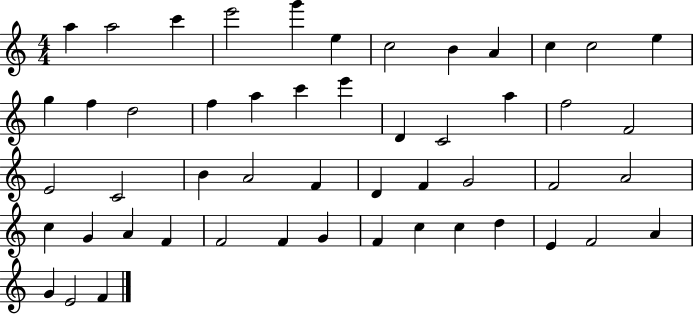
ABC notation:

X:1
T:
M:4/4
L:1/8
K:C
a2 a4 c'2 | e'4 g'2 e2 | c4 B2 A2 | c2 c4 e2 |
g2 f2 d4 | f2 a2 c'2 e'2 | D2 C4 a2 | f4 F4 |
E4 C4 | B2 A4 F2 | D2 F2 G4 | F4 A4 |
c2 G2 A2 F2 | F4 F2 G2 | F2 c2 c2 d2 | E2 F4 A2 |
G2 E4 F2 |]